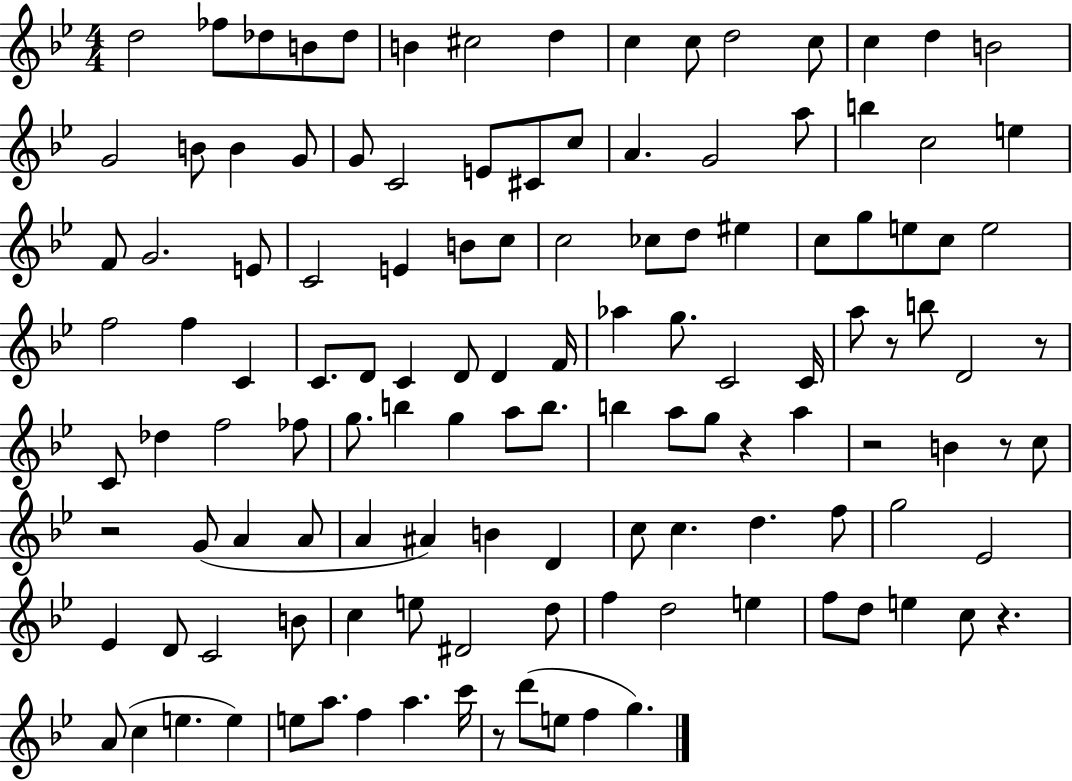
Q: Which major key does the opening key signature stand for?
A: Bb major